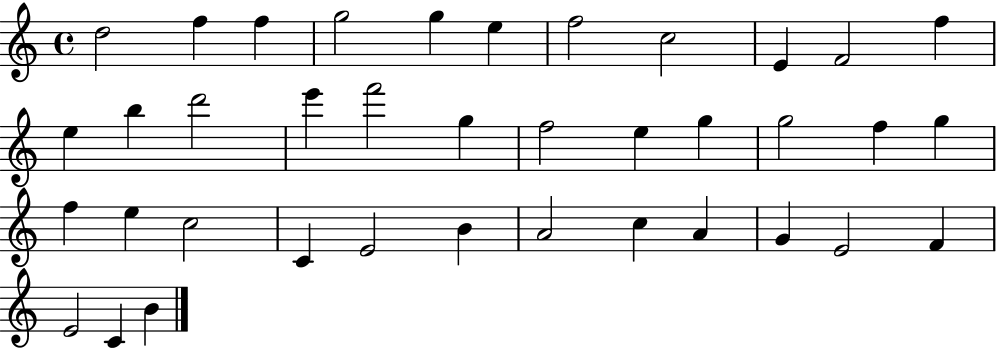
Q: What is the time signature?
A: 4/4